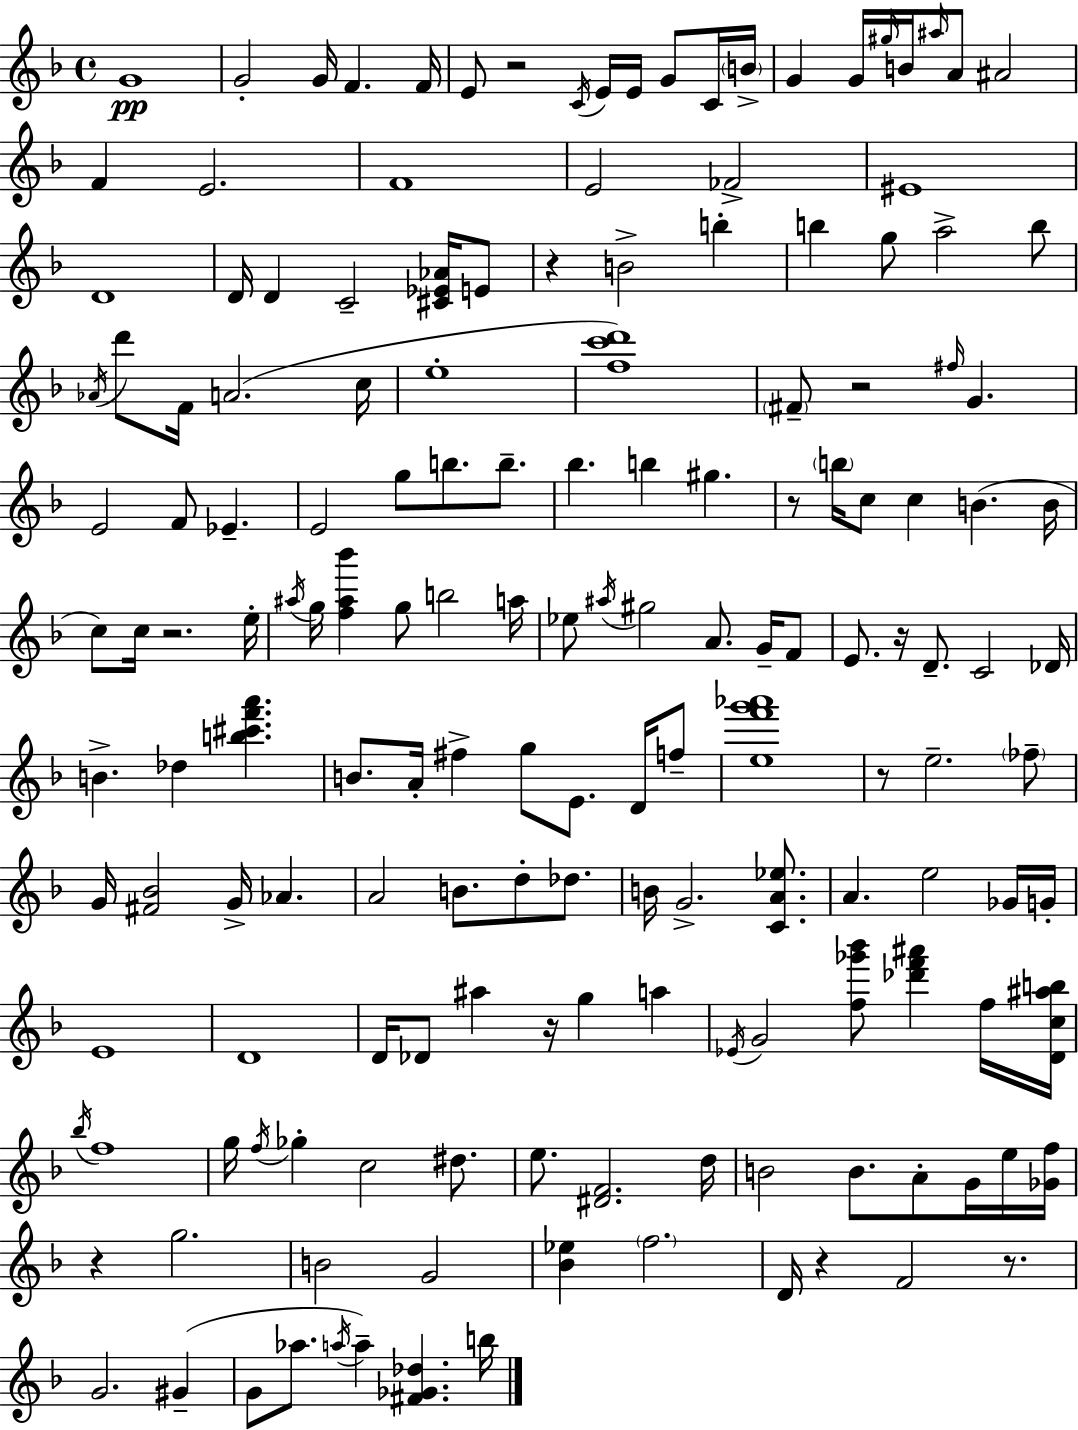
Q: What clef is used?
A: treble